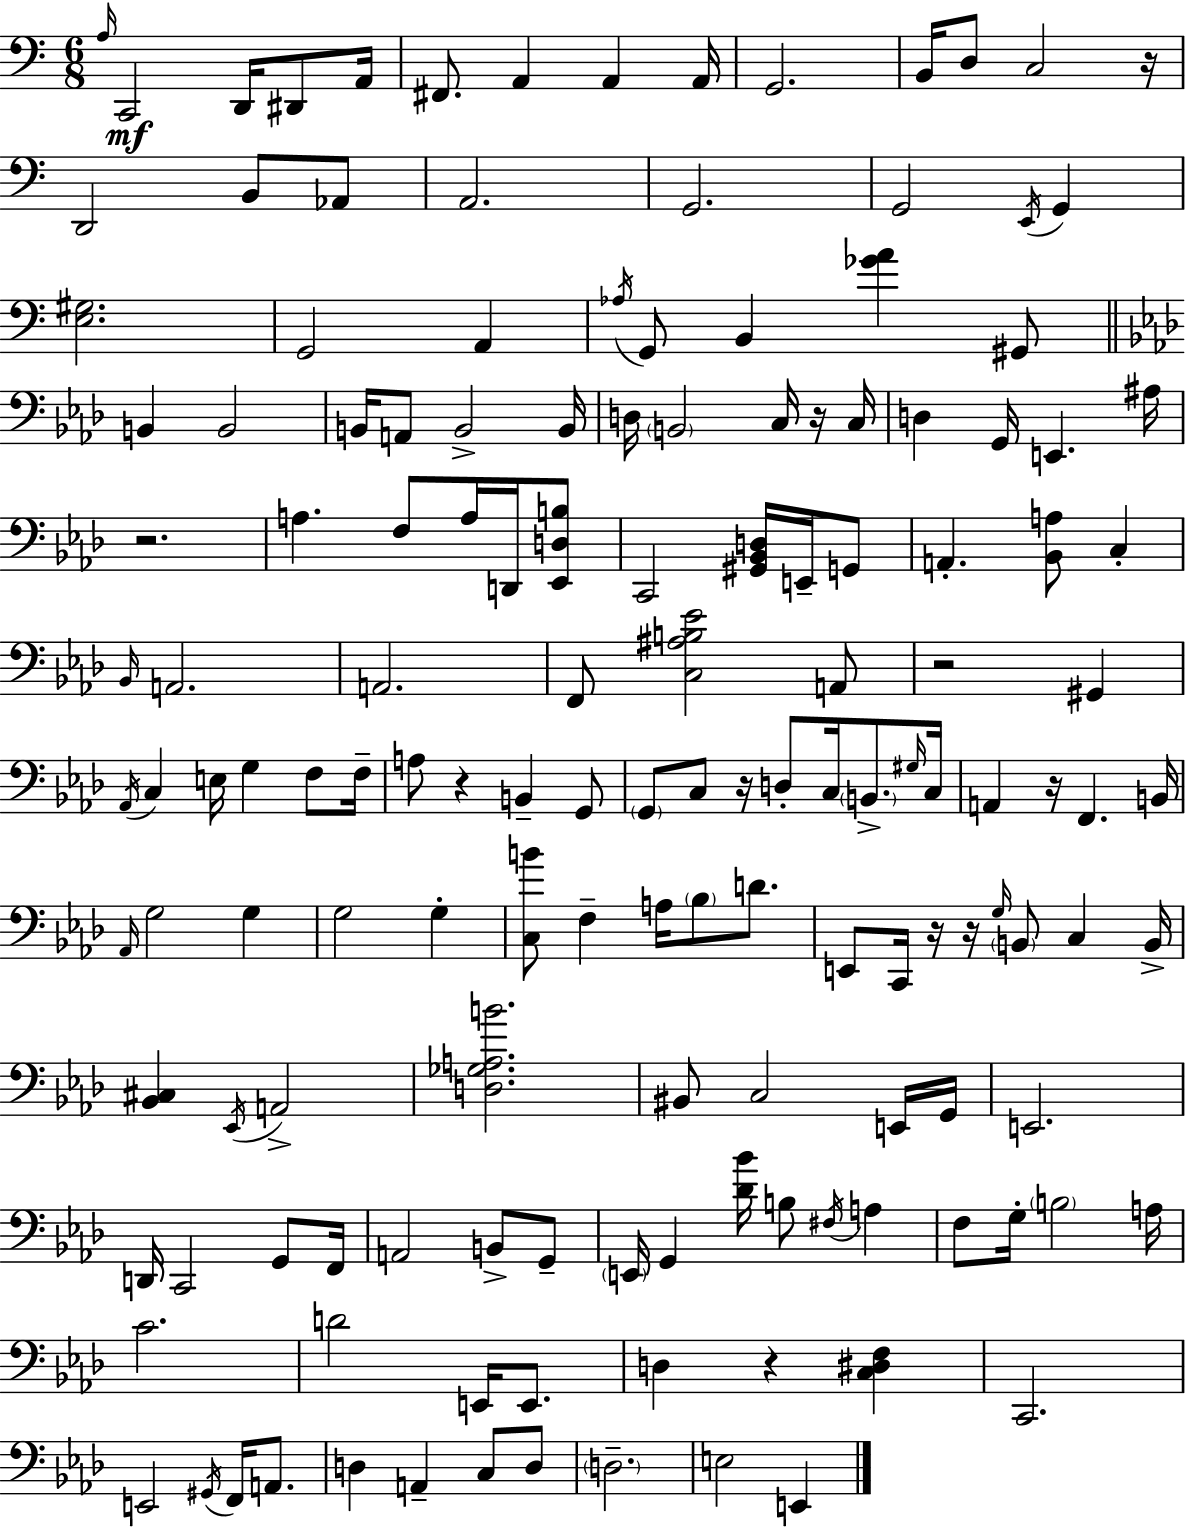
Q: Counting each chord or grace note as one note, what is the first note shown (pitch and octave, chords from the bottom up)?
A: A3